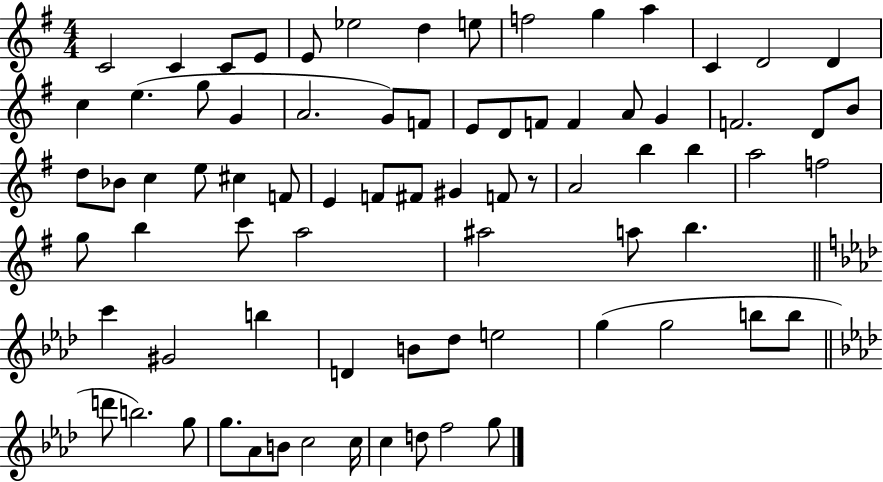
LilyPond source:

{
  \clef treble
  \numericTimeSignature
  \time 4/4
  \key g \major
  c'2 c'4 c'8 e'8 | e'8 ees''2 d''4 e''8 | f''2 g''4 a''4 | c'4 d'2 d'4 | \break c''4 e''4.( g''8 g'4 | a'2. g'8) f'8 | e'8 d'8 f'8 f'4 a'8 g'4 | f'2. d'8 b'8 | \break d''8 bes'8 c''4 e''8 cis''4 f'8 | e'4 f'8 fis'8 gis'4 f'8 r8 | a'2 b''4 b''4 | a''2 f''2 | \break g''8 b''4 c'''8 a''2 | ais''2 a''8 b''4. | \bar "||" \break \key f \minor c'''4 gis'2 b''4 | d'4 b'8 des''8 e''2 | g''4( g''2 b''8 b''8 | \bar "||" \break \key aes \major d'''8 b''2.) g''8 | g''8. aes'8 b'8 c''2 c''16 | c''4 d''8 f''2 g''8 | \bar "|."
}